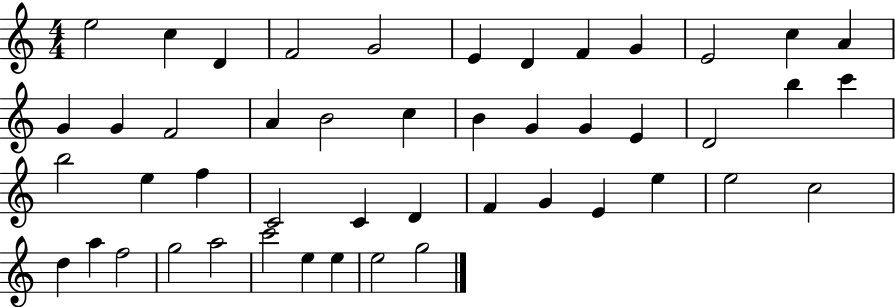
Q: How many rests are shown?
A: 0